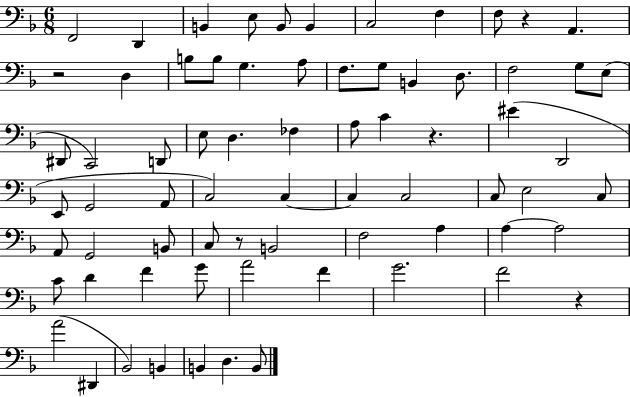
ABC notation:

X:1
T:
M:6/8
L:1/8
K:F clef=bass
F,,4 D,,2 | =B,,2 E, =B,, =B,,2 | C,4 F,2 | F, z2 A,,3 |
z4 D,2 | =B, =B, G,3 A, | F,3/2 G, =B,,2 D,3/2 | F,4 G, (E, |
^D,, C,,4) =D,, | E, D,3 _F,2 | A, C2 z3 | (^E2 D,,4 |
E,, G,,4 A,, | C,4) C,2- | C,2 C,4 | C, E,4 C, |
A,, G,,4 =B,, | C, z =B,,4 | F,4 A,2 | A,2- A,4 |
C D2 F2 G | A4 F2 | G6 | F4 z2 |
(A4 ^D,,2 | B,,4) =B,,2 | =B,,2 D,3 =B,, |]